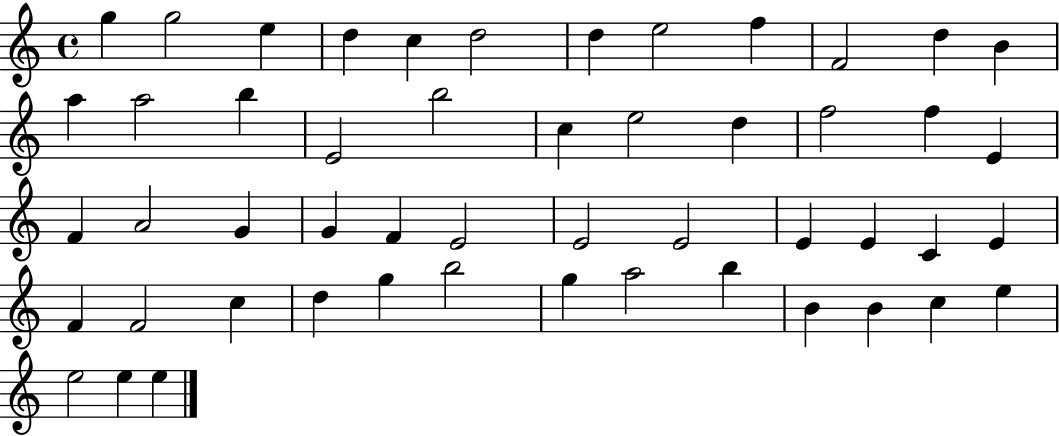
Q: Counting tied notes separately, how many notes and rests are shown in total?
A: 51